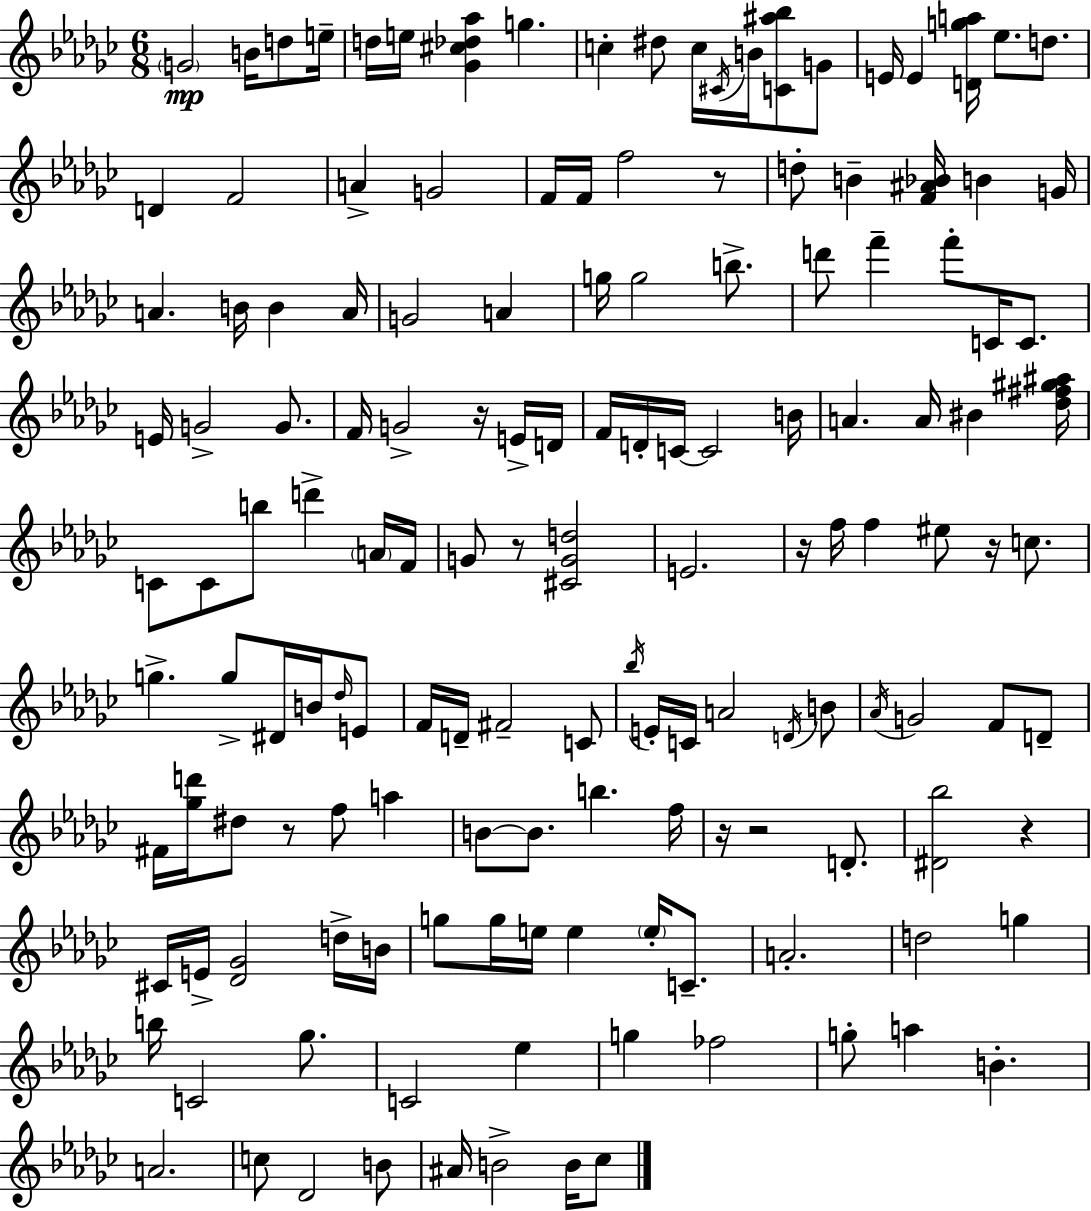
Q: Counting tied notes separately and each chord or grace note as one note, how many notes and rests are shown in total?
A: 147